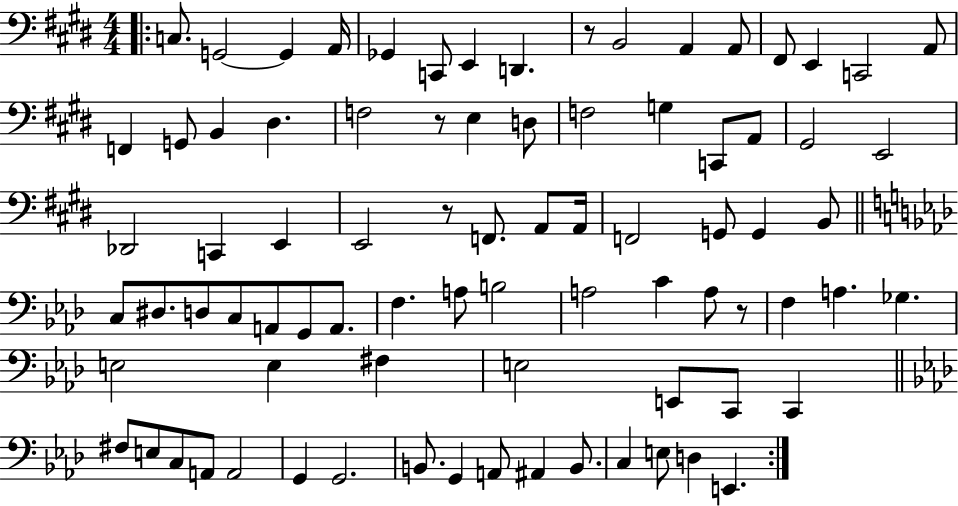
X:1
T:
M:4/4
L:1/8
K:E clef=bass
|: =C,3/2 =G,,4- =G,,2 A,,/2 | _G,,2 =C,, E,,2 =D,,3 | z B,,4 A,,2 A,, | F,, E,,2 =C,,4 A,, |
=F,,2 =G,, B,,2 D,3 | =F,4 z E,2 =D, | =F,4 =G,2 =C,, A,, | G,,4 E,,4 |
_D,,4 =C,,2 E,,2 | E,,4 z =F,,3/2 A,, A,,/2 | =F,,4 =G,, =G,,2 B,, ||
K:Ab clef=bass
C, ^D,3/2 =D, C, =A,, G,, =A,,3/2 | F,3 =A, =B,4 | =A,4 C2 =A, z | F,2 =A,3 _G,3 |
=E,4 =E,2 ^F,2 | =E,4 =E,, C,, C,,2 ||
K:Ab clef=bass
^F, =E, C, =A,, =A,,4 | G,,2 G,,6 | =B,,3/2 G,,2 =A,, ^A,,2 =B,,3/2 | C,2 =E, =D,2 =E,,3 :|